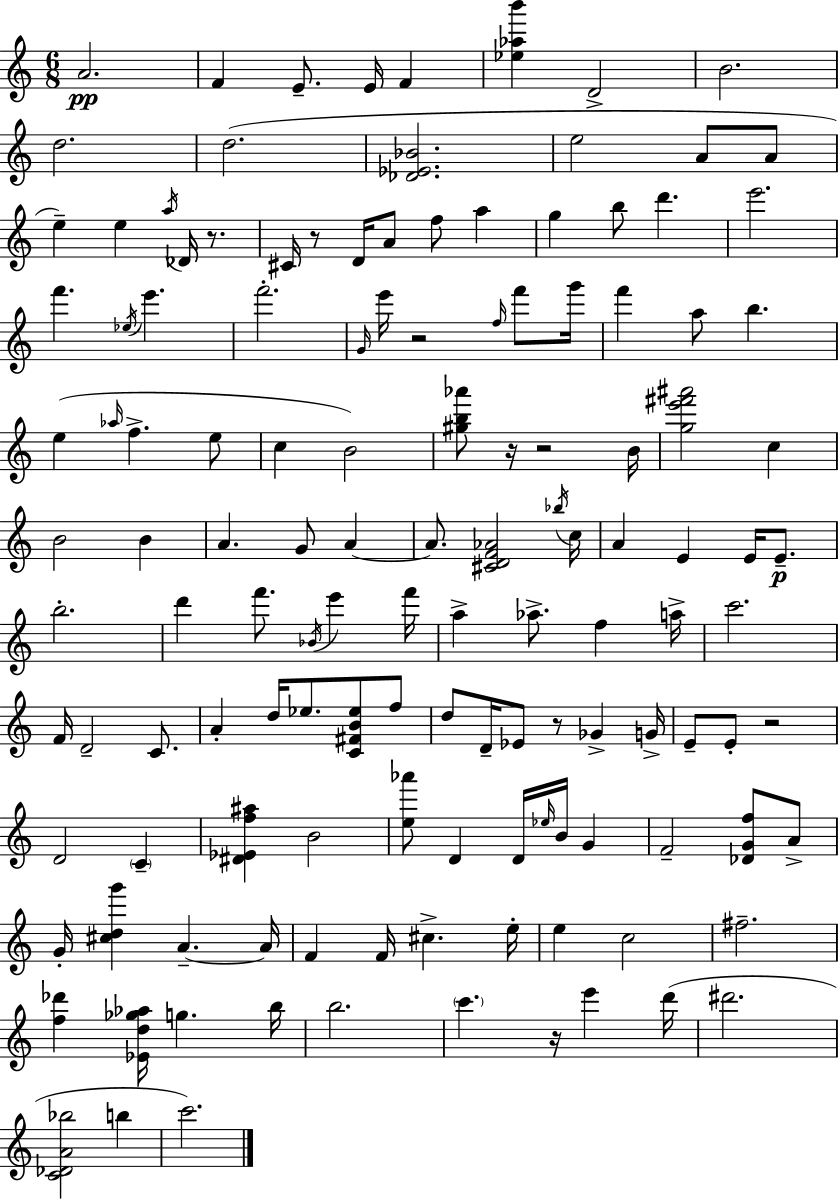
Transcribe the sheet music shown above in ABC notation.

X:1
T:
M:6/8
L:1/8
K:C
!pp!A6 | F2 !tenuto!E3/2 E/2 F2 | [_e_ab']2 !accent!D4 | B6 |
d6 | (d6 | [_D_E_B]6 | e4 A A |
!tenuto!e2) e2 {/a/2} _D/2 z3/2 | ^C/2 z D/2 A f a2 | g2 b d'3 | e'6 |
f'3 {/_e/2} =e'3 | .f'6 | {G/2} e'/2 z4 {f/2} f' g'/2 | f'2 a b3 |
(e2 {_a/2} !accent!f3 e | c2 B4) | [^gb_a'] z/2 z4 B/2 | [ge'^f'^a']4 c2 |
B4 B2 | A3 G A2- | A3/2 [^CDF_A]4 {/_b/2} =c/2 | A2 E2 E/2 !p!!tenuto!E3/2 |
.b6 | d'2 f'3/2 {/_B/2} e'2 f'/2 | !accent!a2 !accent!_a3/2 f2 !accent!=a/2 | c'6 |
F/2 !tenuto!D4 C3/2 | .A2 d/2 _e3/2 [C^FB_e] =f | d !tenuto!D/2 _E z !accent!_G2 !accent!=G/2 | !tenuto!E .E z4 |
D4 !tenuto!C2 | [^D_Ef^a]2 B4 | [e_a'] D2 D/2 {_e/2} B/2 G2 | !tenuto!F4 [_DGf] !accent!A |
.G/2 [^cdg']2 !tenuto!A3- A/2 | F2 F/2 !accent!^c3 .e/2 | e2 c4 | !tenuto!^f6 |
[f_d']2 [_E=d_g_a]/2 =g3 b/2 | b6 | c'3 z/2 e'2 (d'/2 | ^d'6 |
[C_DA_b]4 =b2 | c'6) |]